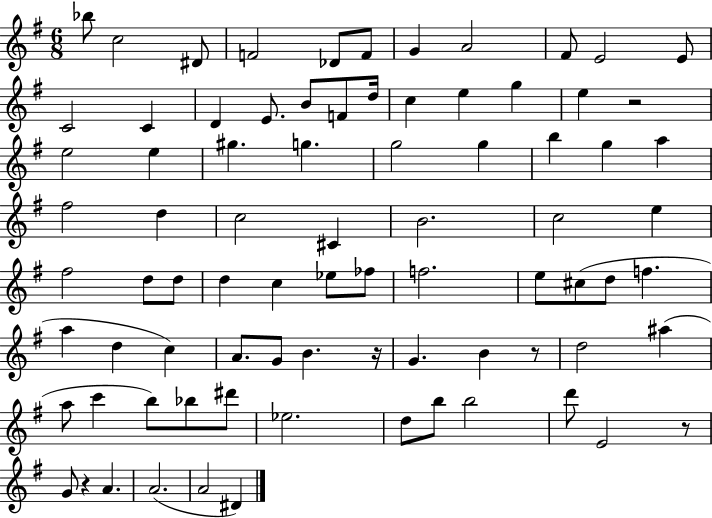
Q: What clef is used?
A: treble